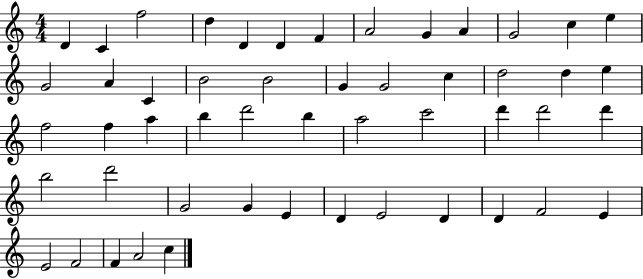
X:1
T:
M:4/4
L:1/8
K:C
D2 C2 f4 | d2 D2 D2 F2 | A4 G2 A2 | G4 c2 e2 |
G4 A2 C2 | B4 B4 | G2 G4 c2 | d4 d2 e2 |
f4 f2 a2 | b2 d'4 b2 | a4 c'4 | d'2 d'4 d'2 |
b4 d'4 | G4 G2 E2 | D2 E4 D2 | D2 F4 E2 |
E4 F4 | F2 A4 c2 |]